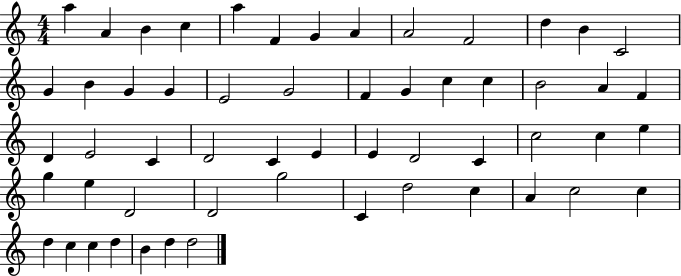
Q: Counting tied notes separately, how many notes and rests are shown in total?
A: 56